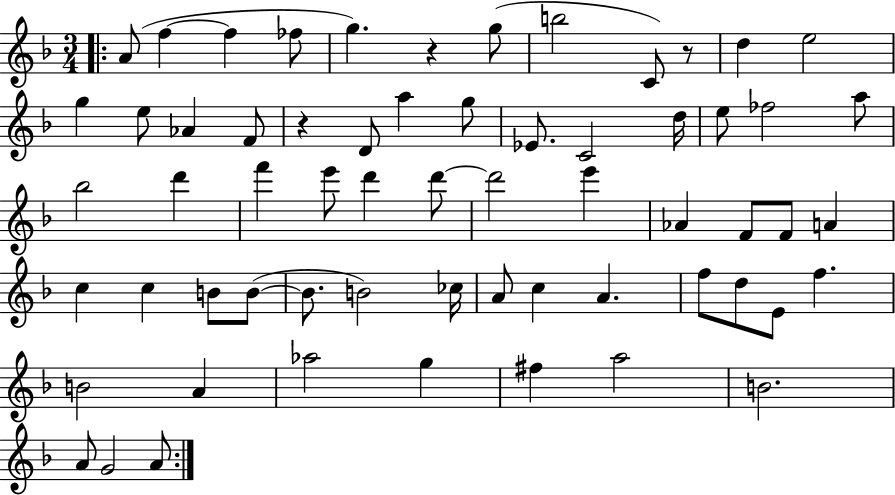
X:1
T:
M:3/4
L:1/8
K:F
|: (A f2- f2 _f | g3) z2 (g | =b4 C) z | d2 e4 |
g2 e _A2 F | z2 D a2 g | _E3/2 C4 d/2 | e _f4 a |
b4 d'2 | f'2 e' d'2 d'- | d'4 e'2 | _A2 F F =A2 |
c2 c2 =B (=B- | =B3/2 =B4) _c/2 | A c2 A3 | f d E f3 |
=B4 A2 | _a4 g2 | ^f2 a4 | =B6 |
A G4 A :|